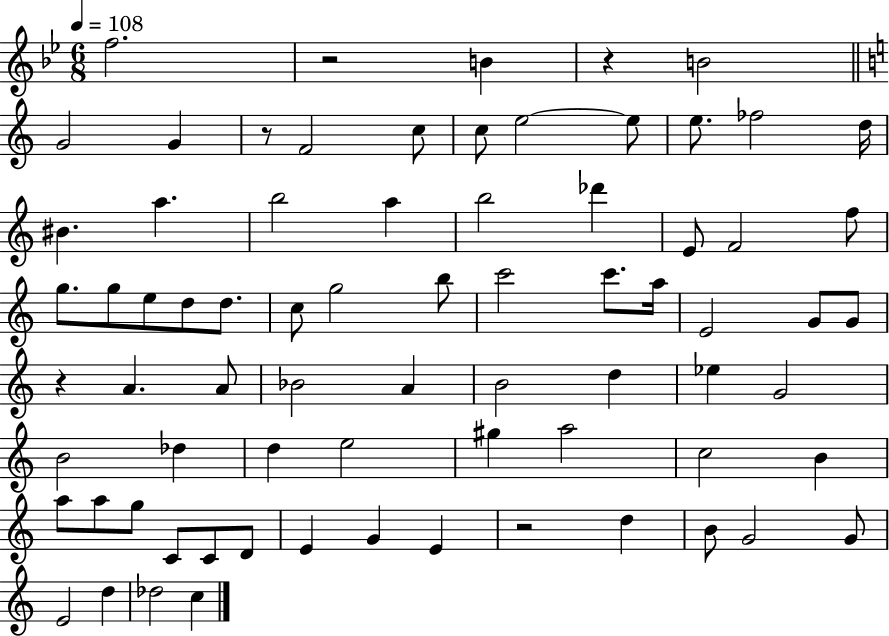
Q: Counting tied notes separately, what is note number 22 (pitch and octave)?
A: F5